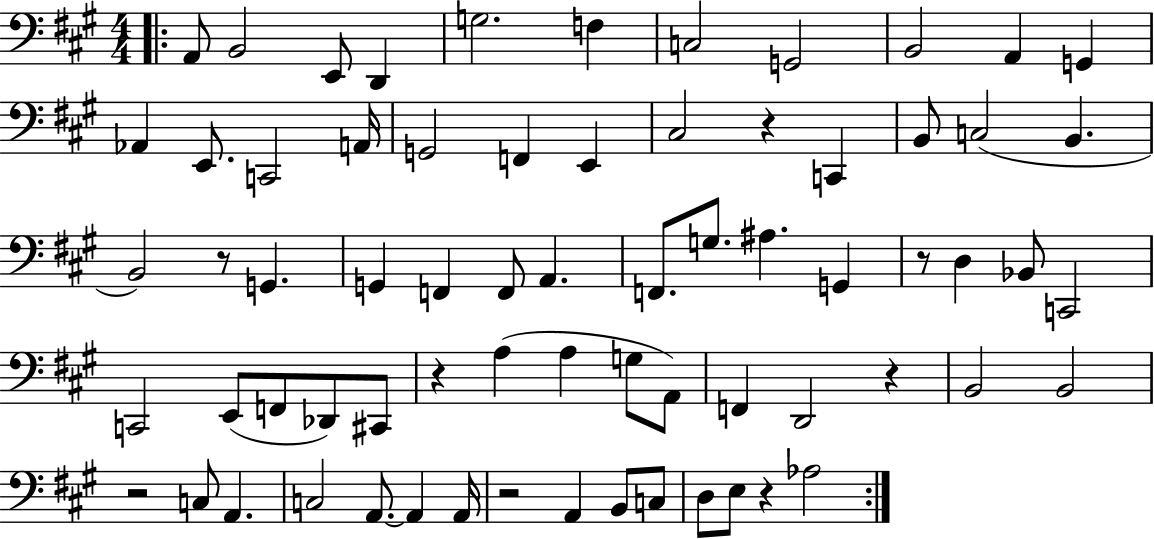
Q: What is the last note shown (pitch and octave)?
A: Ab3